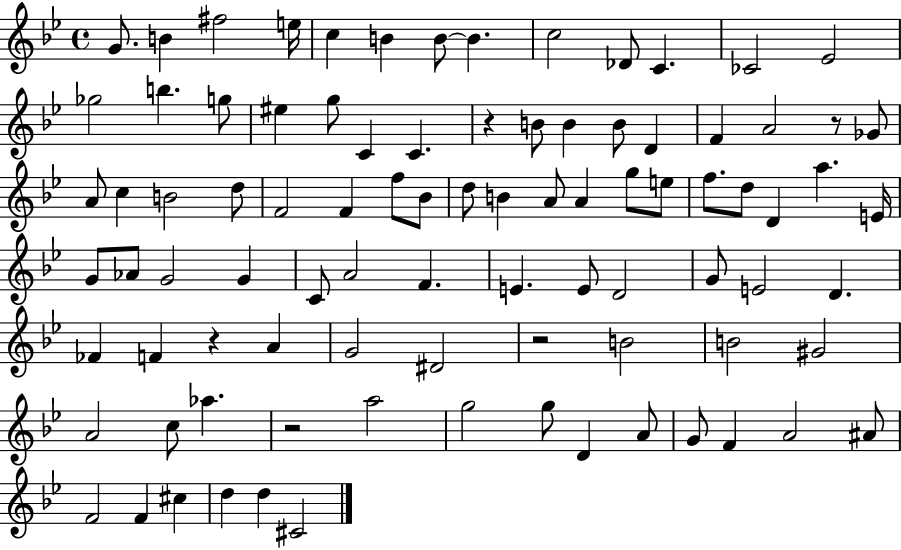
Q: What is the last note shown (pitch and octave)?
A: C#4